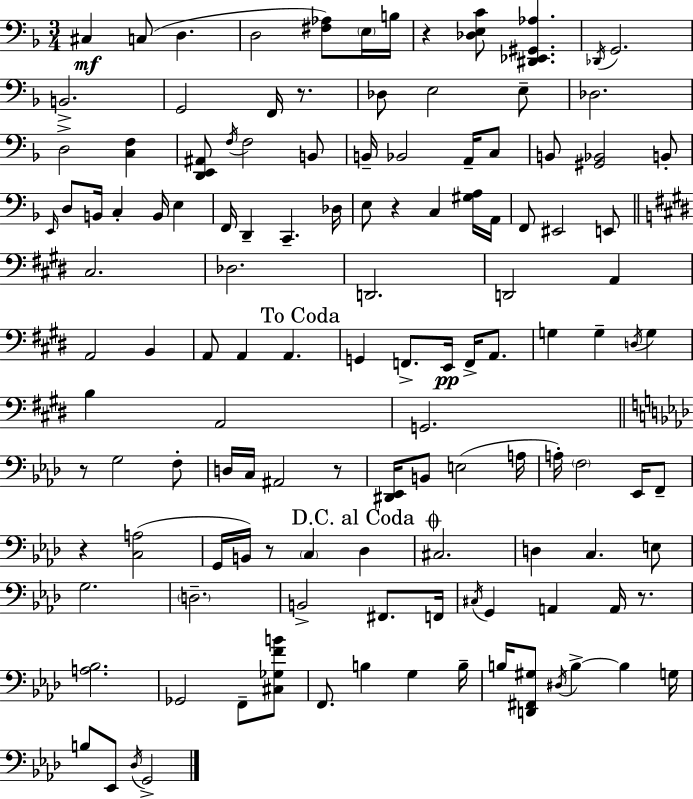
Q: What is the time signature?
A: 3/4